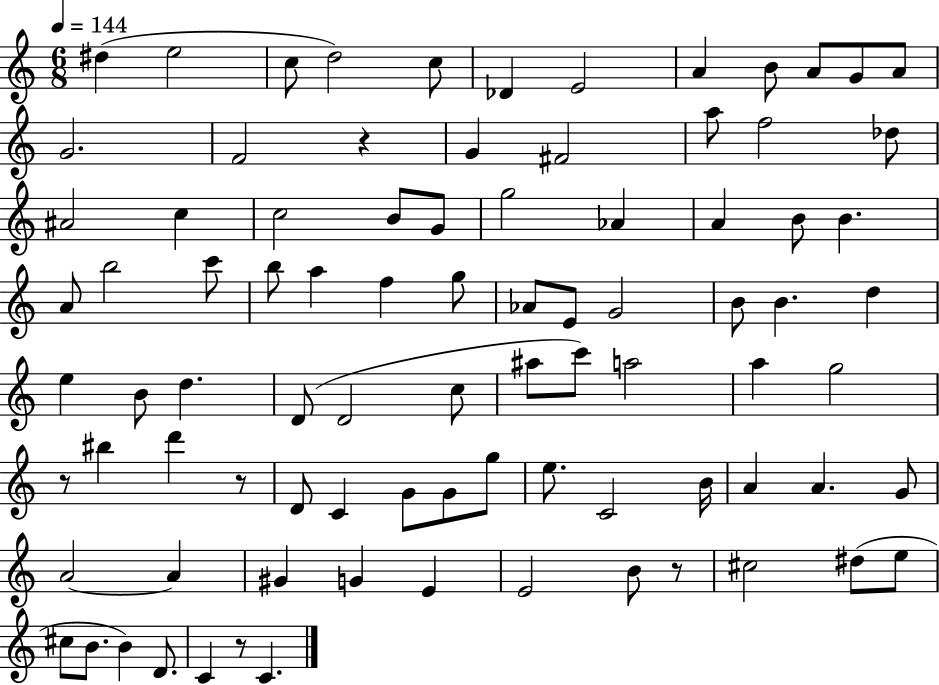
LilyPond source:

{
  \clef treble
  \numericTimeSignature
  \time 6/8
  \key c \major
  \tempo 4 = 144
  dis''4( e''2 | c''8 d''2) c''8 | des'4 e'2 | a'4 b'8 a'8 g'8 a'8 | \break g'2. | f'2 r4 | g'4 fis'2 | a''8 f''2 des''8 | \break ais'2 c''4 | c''2 b'8 g'8 | g''2 aes'4 | a'4 b'8 b'4. | \break a'8 b''2 c'''8 | b''8 a''4 f''4 g''8 | aes'8 e'8 g'2 | b'8 b'4. d''4 | \break e''4 b'8 d''4. | d'8( d'2 c''8 | ais''8 c'''8) a''2 | a''4 g''2 | \break r8 bis''4 d'''4 r8 | d'8 c'4 g'8 g'8 g''8 | e''8. c'2 b'16 | a'4 a'4. g'8 | \break a'2~ a'4 | gis'4 g'4 e'4 | e'2 b'8 r8 | cis''2 dis''8( e''8 | \break cis''8 b'8. b'4) d'8. | c'4 r8 c'4. | \bar "|."
}